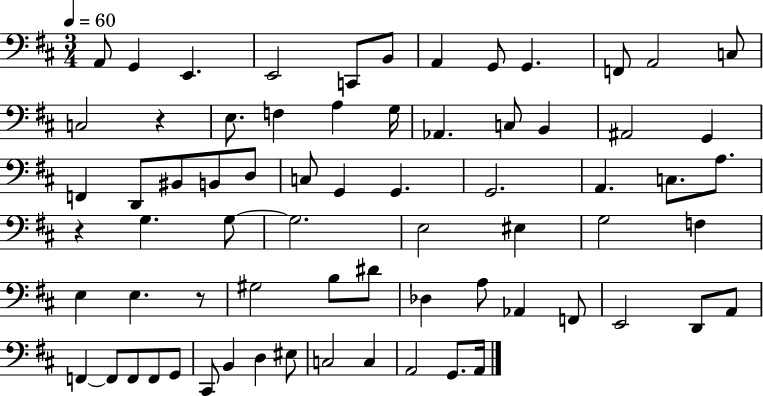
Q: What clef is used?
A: bass